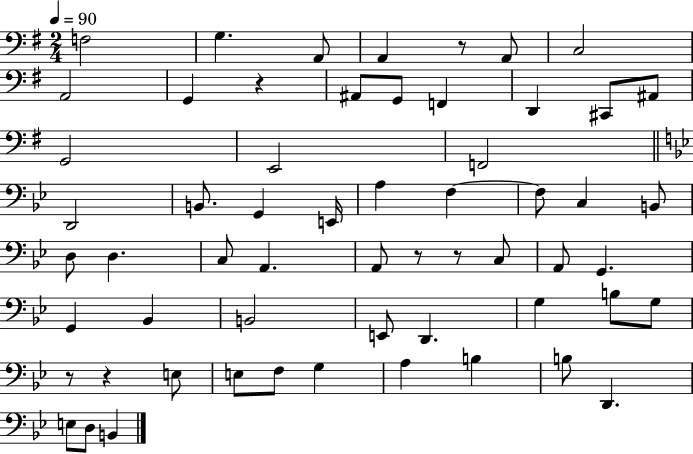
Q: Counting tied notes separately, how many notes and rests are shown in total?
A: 59